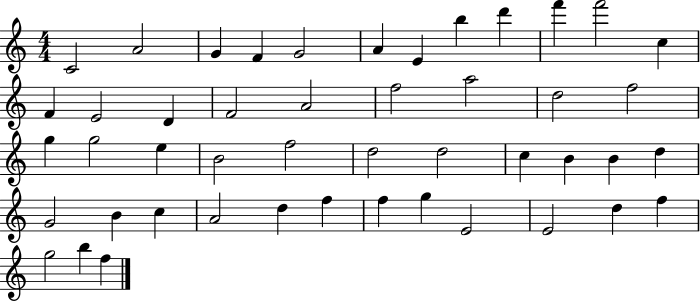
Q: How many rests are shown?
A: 0